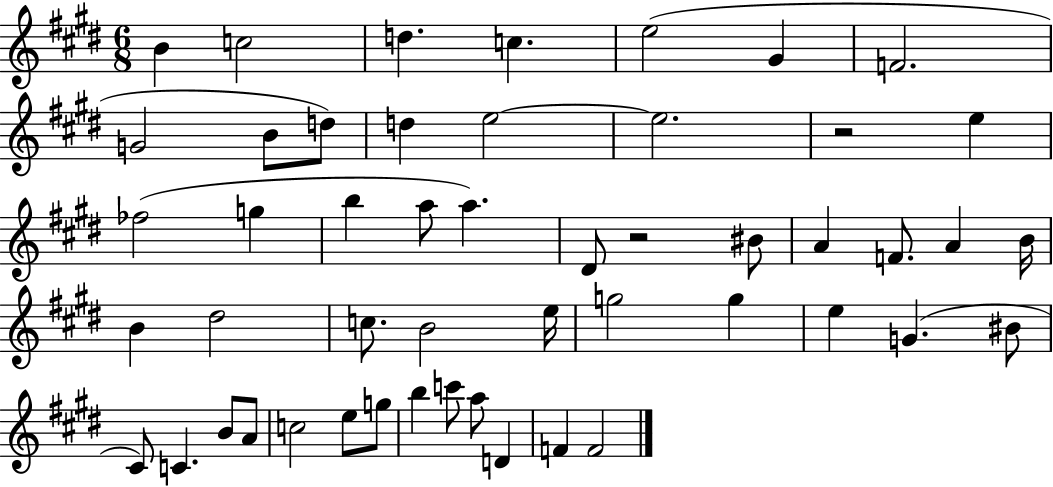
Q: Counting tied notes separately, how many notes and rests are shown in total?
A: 50